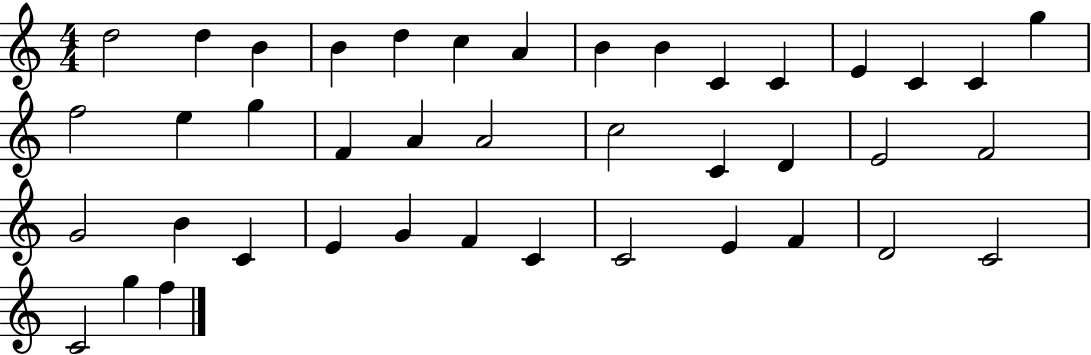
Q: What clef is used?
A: treble